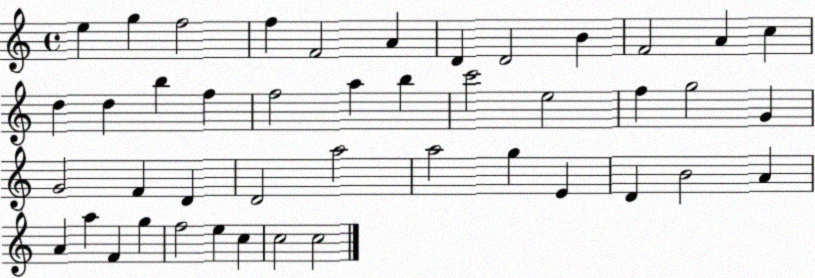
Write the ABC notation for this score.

X:1
T:
M:C
L:1/8
K:C
e2 g2 f4 | f2 F4 A2 | D2 D4 B2 | F4 A2 c2 |
d2 d2 b2 f2 | f4 a2 b2 | c'4 e4 | f2 g4 G2 |
G4 F2 D2 | D4 a4 | a4 g2 E2 | D2 B4 A2 |
A2 a2 F2 g2 | f4 e2 c2 | c4 c4 |]